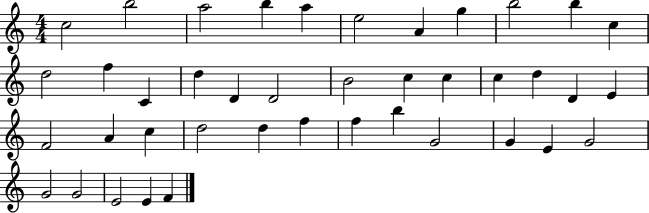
C5/h B5/h A5/h B5/q A5/q E5/h A4/q G5/q B5/h B5/q C5/q D5/h F5/q C4/q D5/q D4/q D4/h B4/h C5/q C5/q C5/q D5/q D4/q E4/q F4/h A4/q C5/q D5/h D5/q F5/q F5/q B5/q G4/h G4/q E4/q G4/h G4/h G4/h E4/h E4/q F4/q